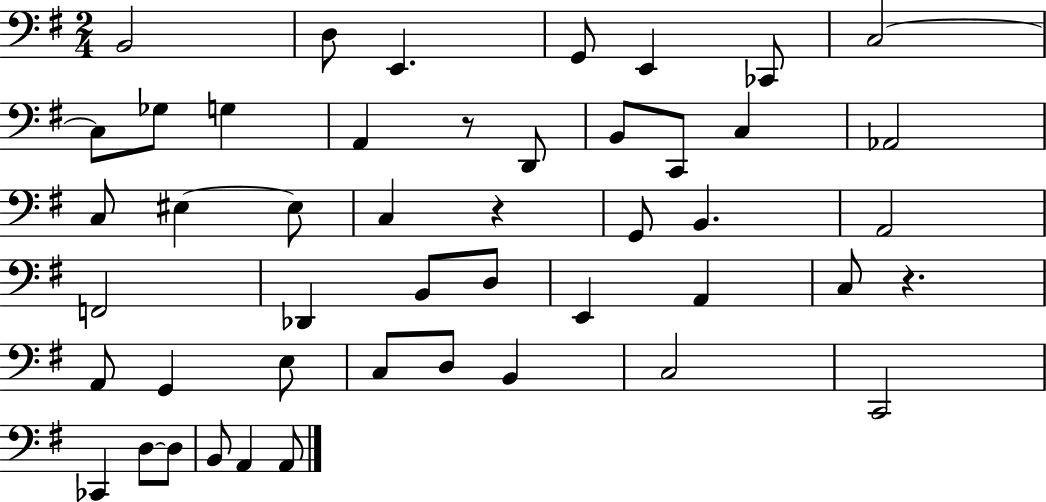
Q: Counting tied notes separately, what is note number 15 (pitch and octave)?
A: C3